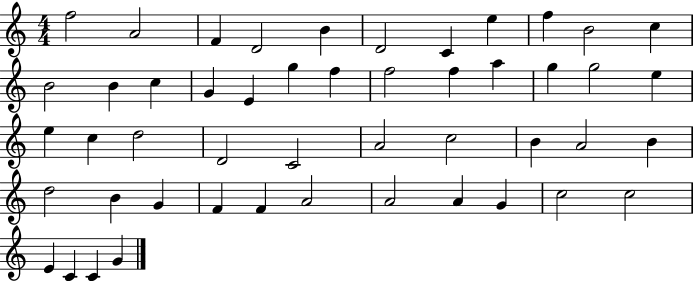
F5/h A4/h F4/q D4/h B4/q D4/h C4/q E5/q F5/q B4/h C5/q B4/h B4/q C5/q G4/q E4/q G5/q F5/q F5/h F5/q A5/q G5/q G5/h E5/q E5/q C5/q D5/h D4/h C4/h A4/h C5/h B4/q A4/h B4/q D5/h B4/q G4/q F4/q F4/q A4/h A4/h A4/q G4/q C5/h C5/h E4/q C4/q C4/q G4/q